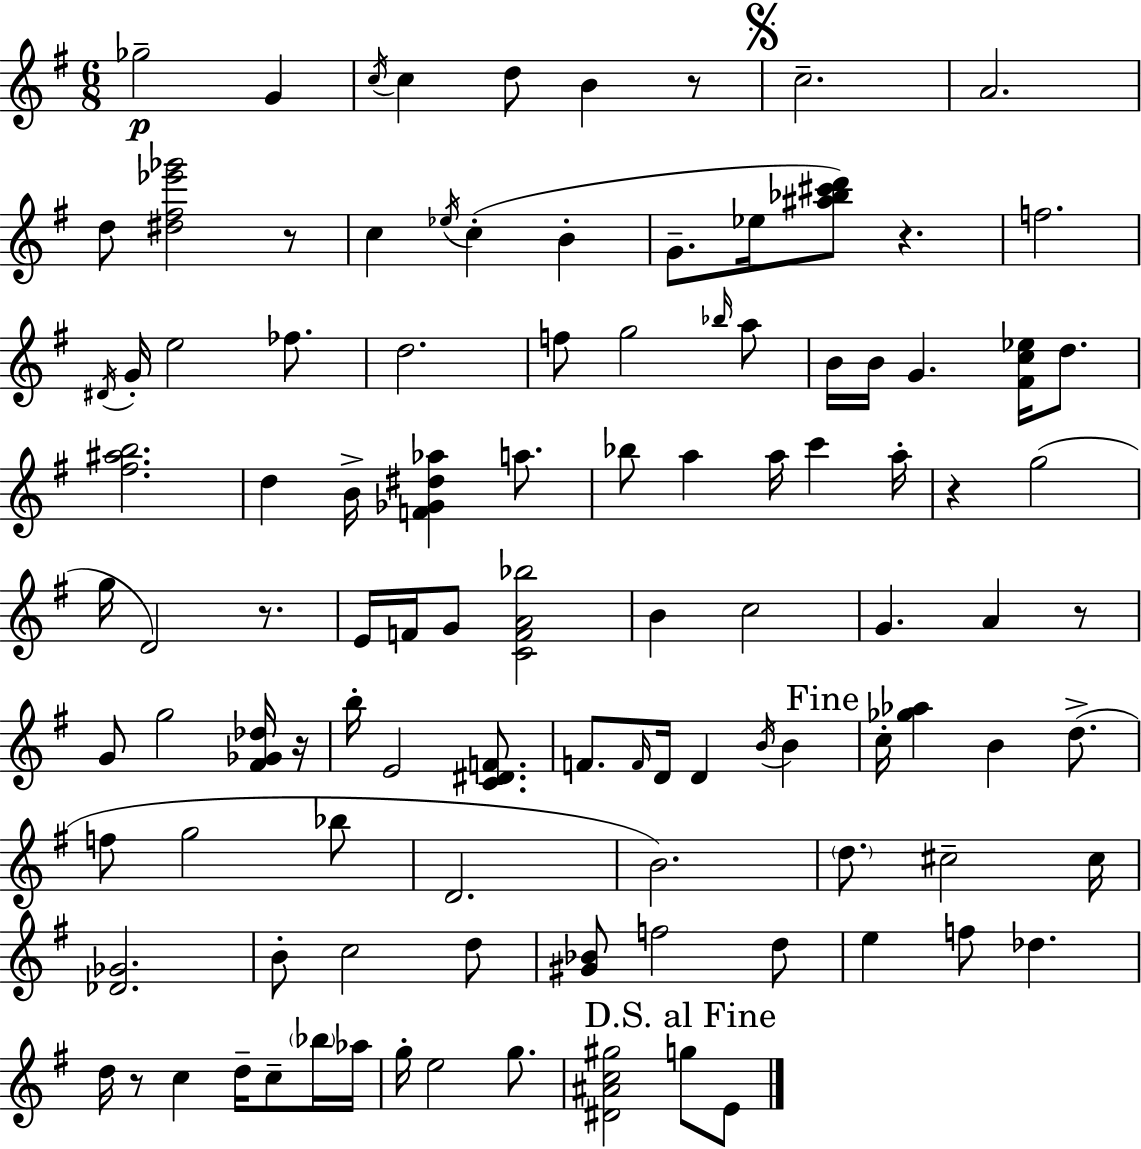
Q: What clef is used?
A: treble